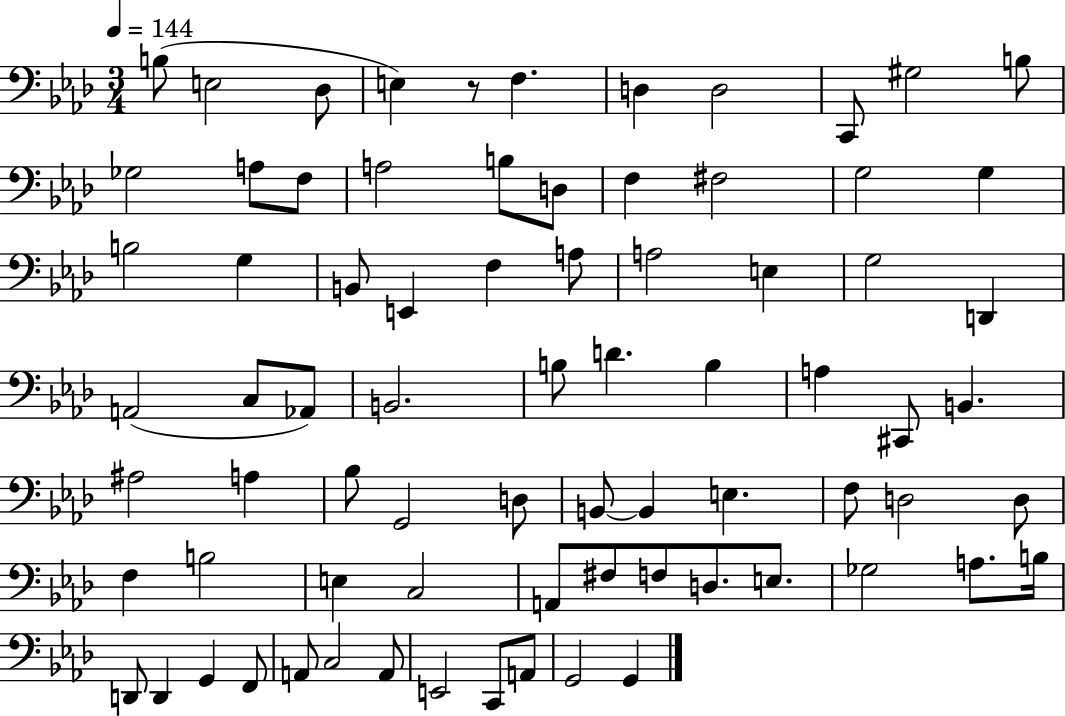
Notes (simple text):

B3/e E3/h Db3/e E3/q R/e F3/q. D3/q D3/h C2/e G#3/h B3/e Gb3/h A3/e F3/e A3/h B3/e D3/e F3/q F#3/h G3/h G3/q B3/h G3/q B2/e E2/q F3/q A3/e A3/h E3/q G3/h D2/q A2/h C3/e Ab2/e B2/h. B3/e D4/q. B3/q A3/q C#2/e B2/q. A#3/h A3/q Bb3/e G2/h D3/e B2/e B2/q E3/q. F3/e D3/h D3/e F3/q B3/h E3/q C3/h A2/e F#3/e F3/e D3/e. E3/e. Gb3/h A3/e. B3/s D2/e D2/q G2/q F2/e A2/e C3/h A2/e E2/h C2/e A2/e G2/h G2/q